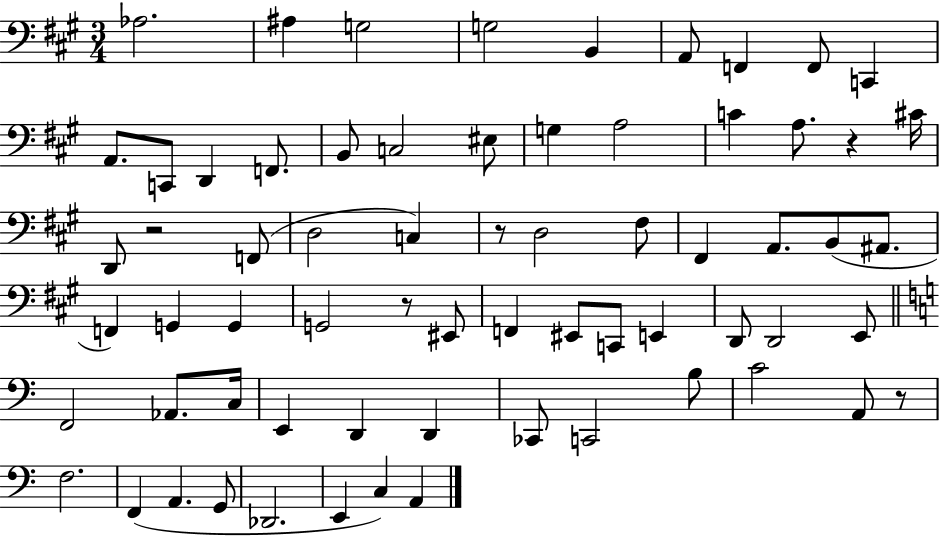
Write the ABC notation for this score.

X:1
T:
M:3/4
L:1/8
K:A clef=bass
_A,6 | ^A,2 =G,4 | =G,4 B,,2 | A,, =F,,2 =F,, =C,,2 |
A,,3/2 =C,, D,,2 =F,,3/2 | B,, =C,4 ^E, | =G,2 A,4 | =C2 A,3/2 z2 ^C/2 |
D,, z4 (=F,, | D,4 =C,2) | z D,4 F, | F,,2 A,,3/2 (B,, ^A,,3/2 |
=F,,2) =G,,2 =G,,2 | =G,,4 z ^E,, | =F,,2 ^E,, =C,, =E,,2 | D,, D,,4 E,, ||
K:C clef=bass
F,,4 _A,,3/2 C,/2 | E,,2 D,,2 D,,2 | _C,, =C,,4 B, | C4 A,, z |
F,6 | (F,,2 A,,3 G,, | _D,,6 | E,,2 C,2) A,,2 |]